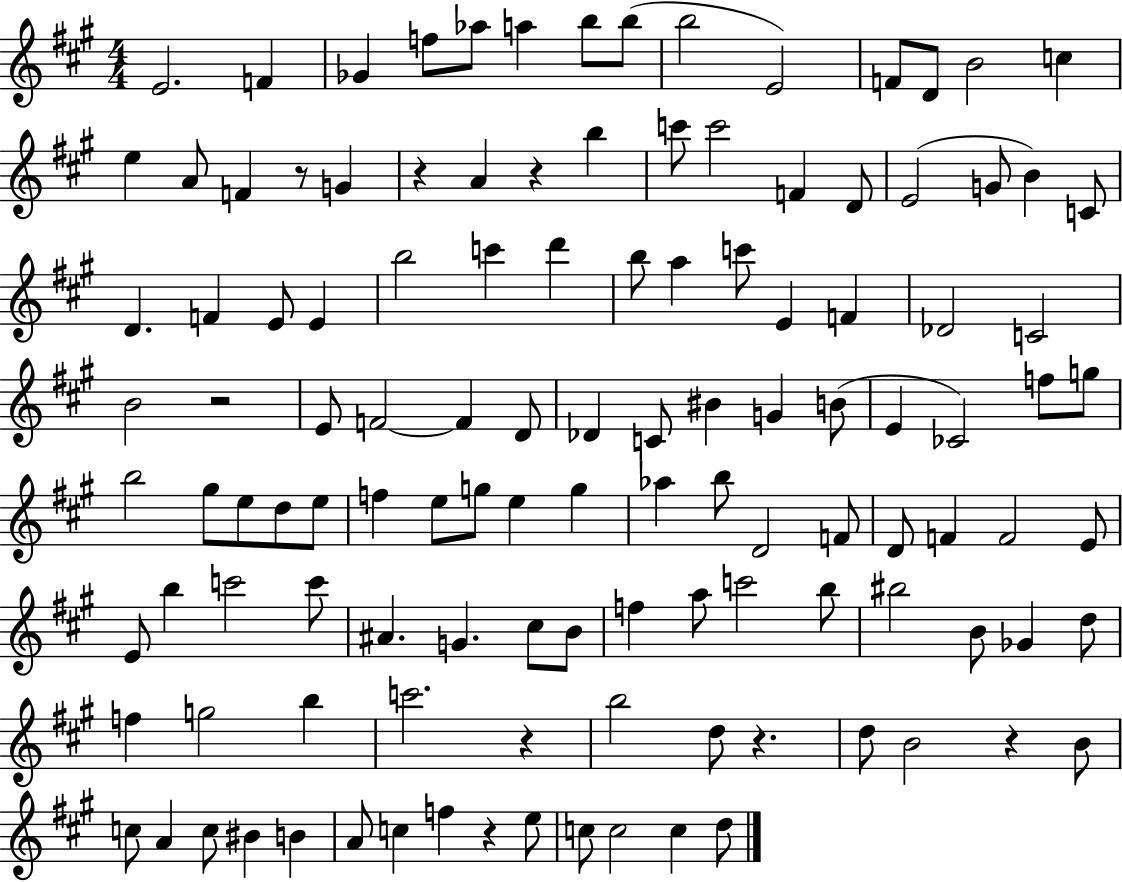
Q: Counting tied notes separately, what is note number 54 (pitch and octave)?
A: Cb4